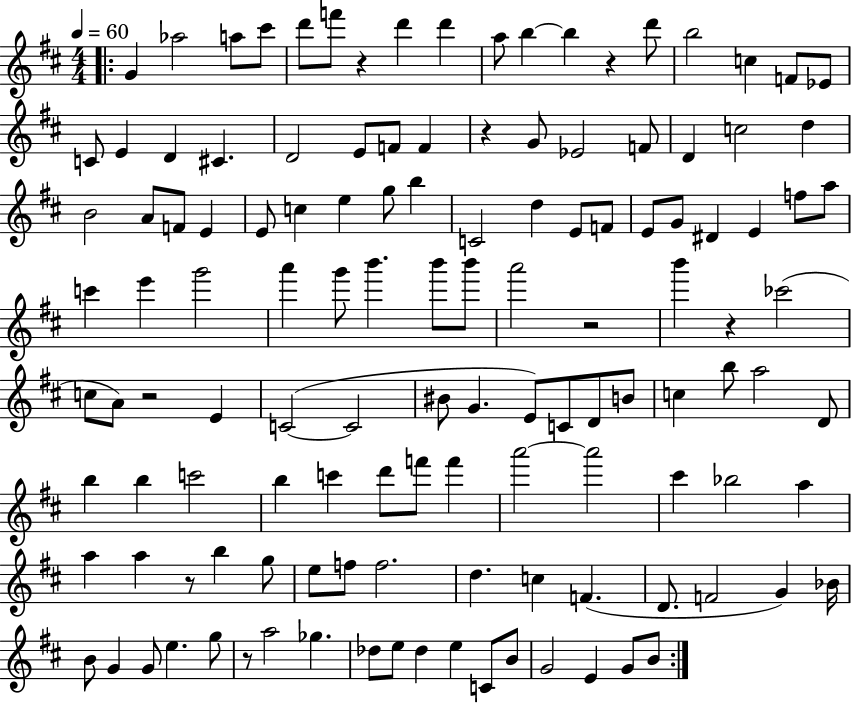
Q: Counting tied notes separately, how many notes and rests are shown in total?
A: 127